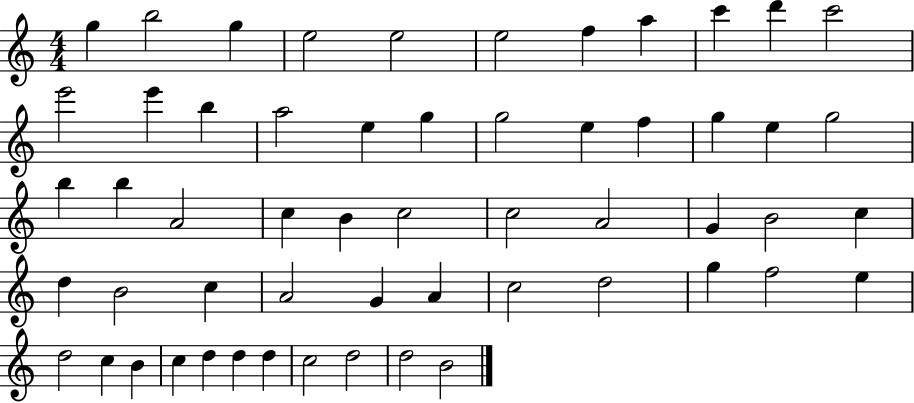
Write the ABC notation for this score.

X:1
T:
M:4/4
L:1/8
K:C
g2 b4 g2 | e4 e4 | e4 f2 a2 | c'2 d'2 c'4 |
e'4 e'2 b2 | a4 e2 g2 | g4 e2 f2 | g2 e2 g4 |
b2 b2 A4 | c2 B2 c4 | c4 A4 | G2 B4 c2 |
d2 B4 c2 | A4 G2 A2 | c4 d4 | g2 f4 e2 |
d4 c2 B2 | c2 d2 d2 d2 | c4 d4 | d4 B4 |]